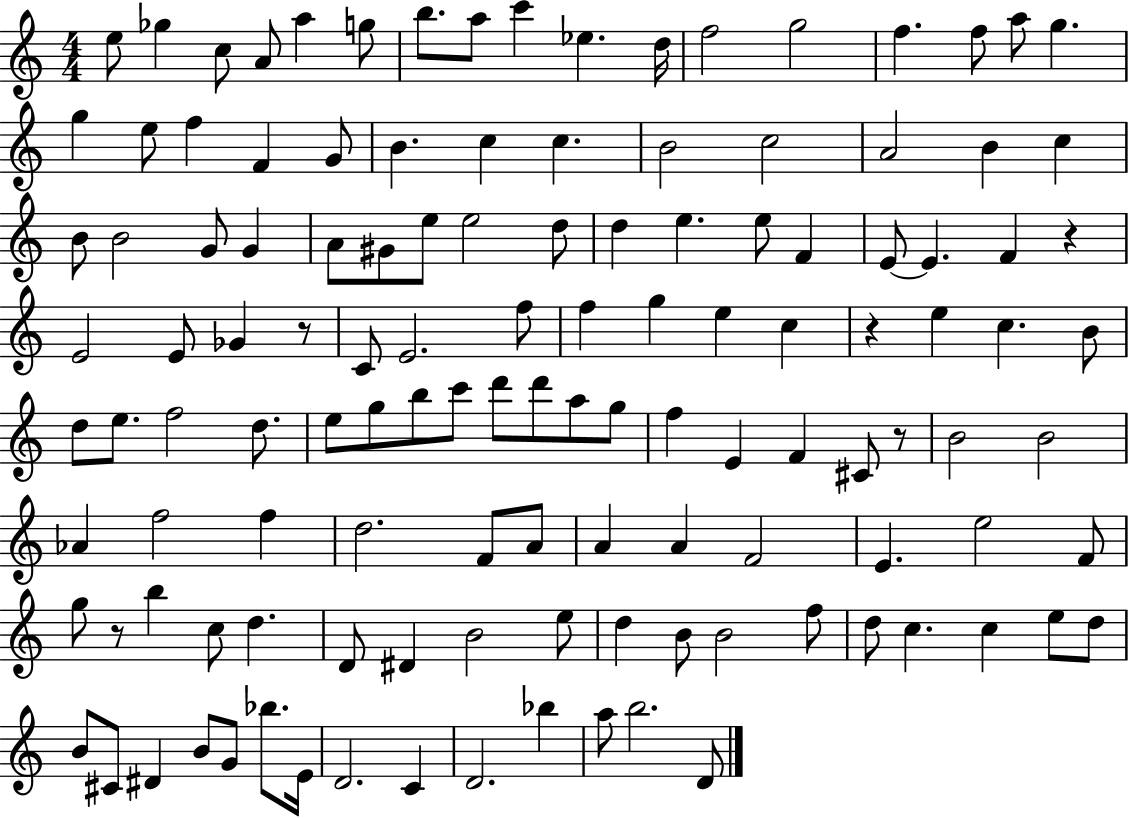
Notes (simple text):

E5/e Gb5/q C5/e A4/e A5/q G5/e B5/e. A5/e C6/q Eb5/q. D5/s F5/h G5/h F5/q. F5/e A5/e G5/q. G5/q E5/e F5/q F4/q G4/e B4/q. C5/q C5/q. B4/h C5/h A4/h B4/q C5/q B4/e B4/h G4/e G4/q A4/e G#4/e E5/e E5/h D5/e D5/q E5/q. E5/e F4/q E4/e E4/q. F4/q R/q E4/h E4/e Gb4/q R/e C4/e E4/h. F5/e F5/q G5/q E5/q C5/q R/q E5/q C5/q. B4/e D5/e E5/e. F5/h D5/e. E5/e G5/e B5/e C6/e D6/e D6/e A5/e G5/e F5/q E4/q F4/q C#4/e R/e B4/h B4/h Ab4/q F5/h F5/q D5/h. F4/e A4/e A4/q A4/q F4/h E4/q. E5/h F4/e G5/e R/e B5/q C5/e D5/q. D4/e D#4/q B4/h E5/e D5/q B4/e B4/h F5/e D5/e C5/q. C5/q E5/e D5/e B4/e C#4/e D#4/q B4/e G4/e Bb5/e. E4/s D4/h. C4/q D4/h. Bb5/q A5/e B5/h. D4/e